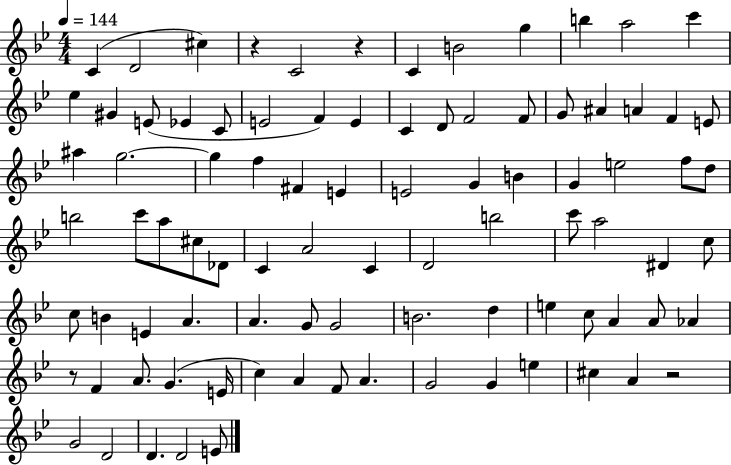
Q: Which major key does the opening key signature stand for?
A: Bb major